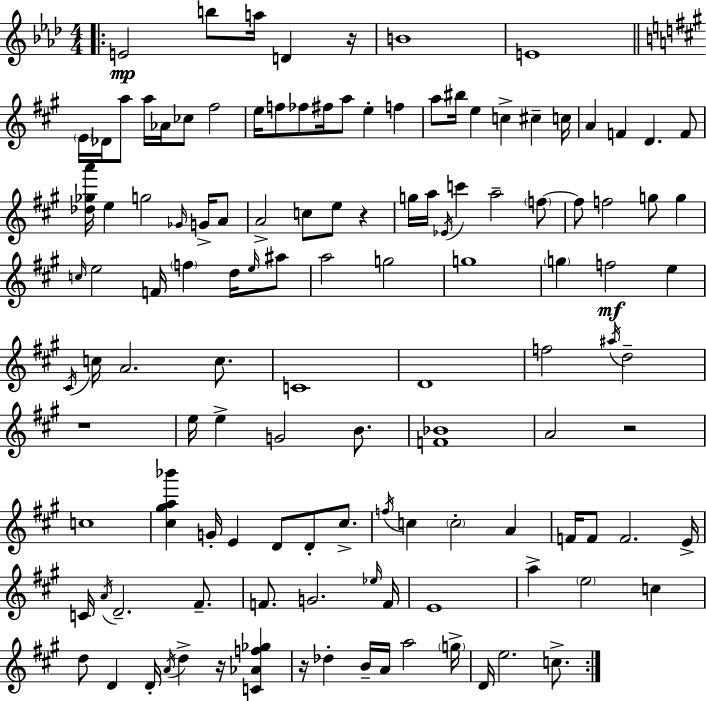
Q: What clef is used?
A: treble